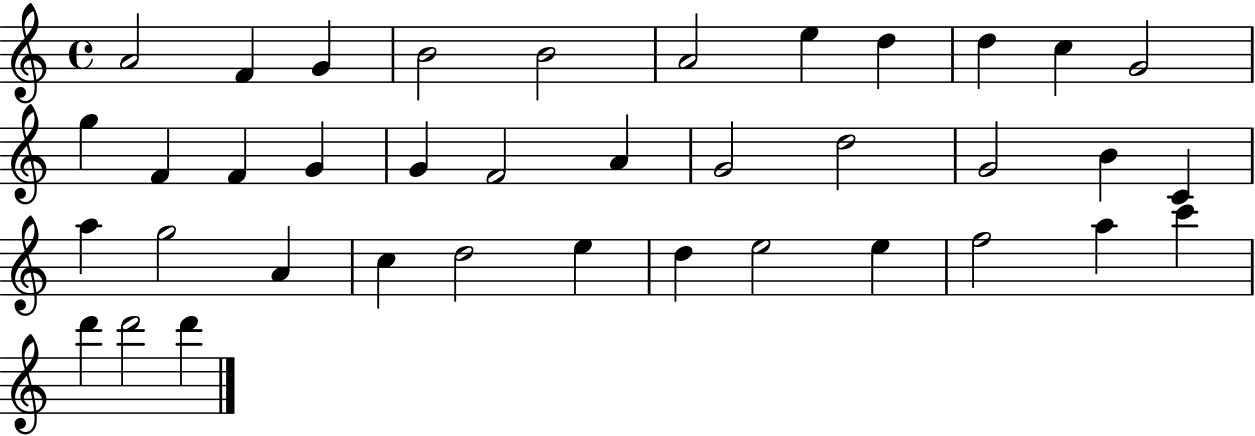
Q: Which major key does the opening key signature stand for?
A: C major